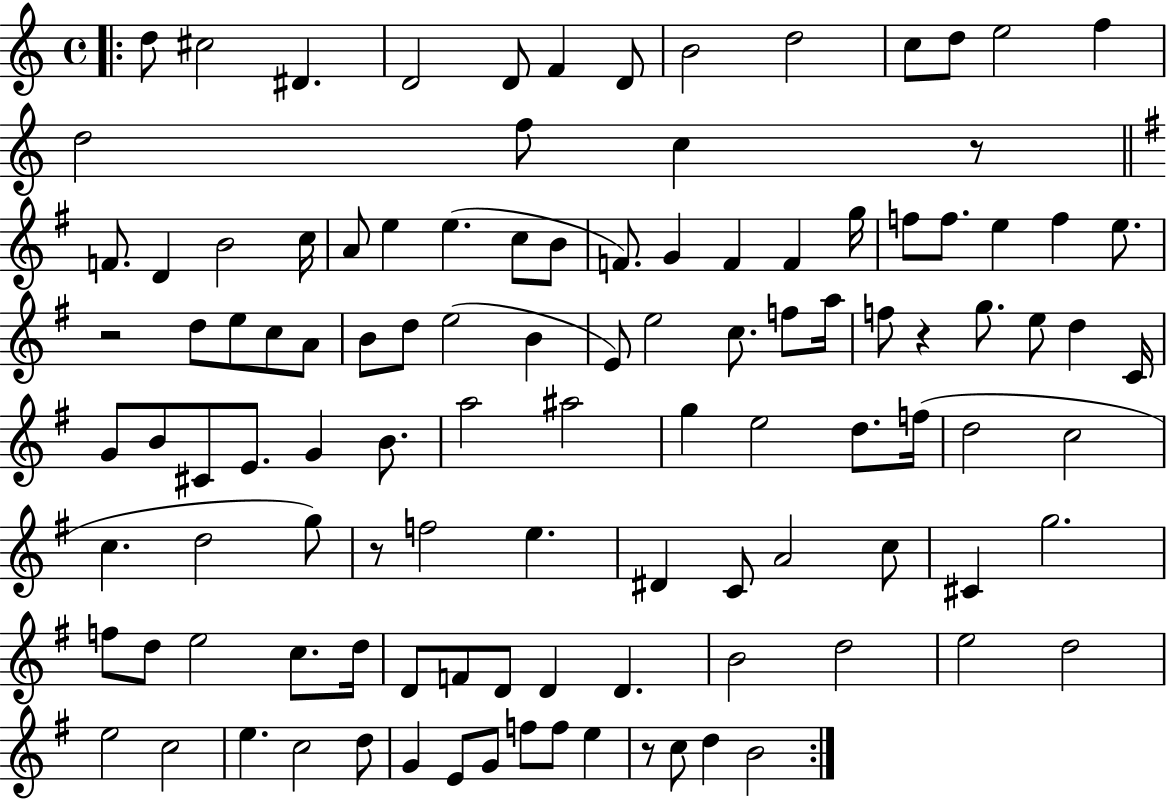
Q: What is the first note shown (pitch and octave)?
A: D5